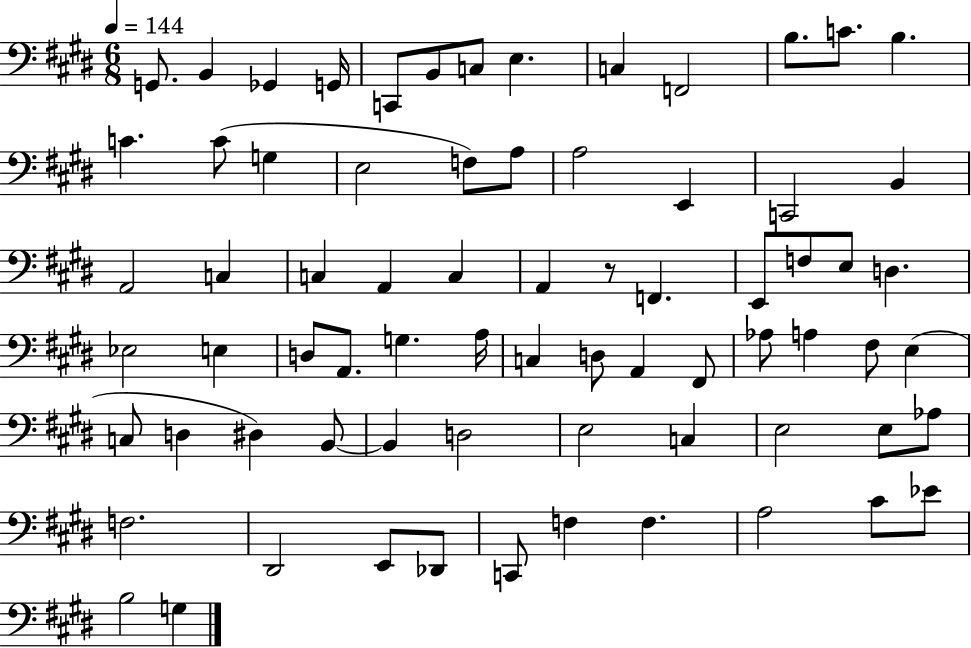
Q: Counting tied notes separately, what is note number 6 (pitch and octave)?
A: B2